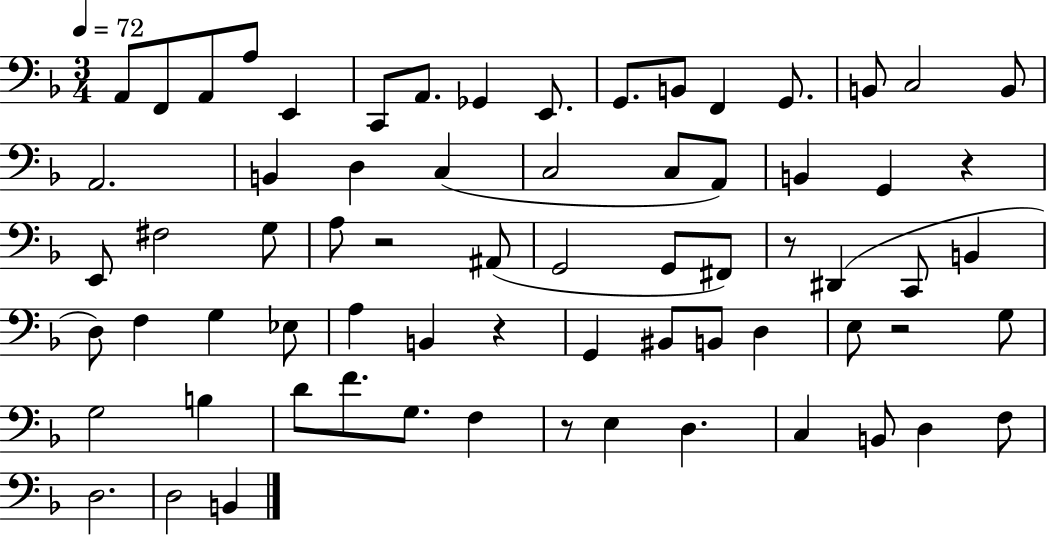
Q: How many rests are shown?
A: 6